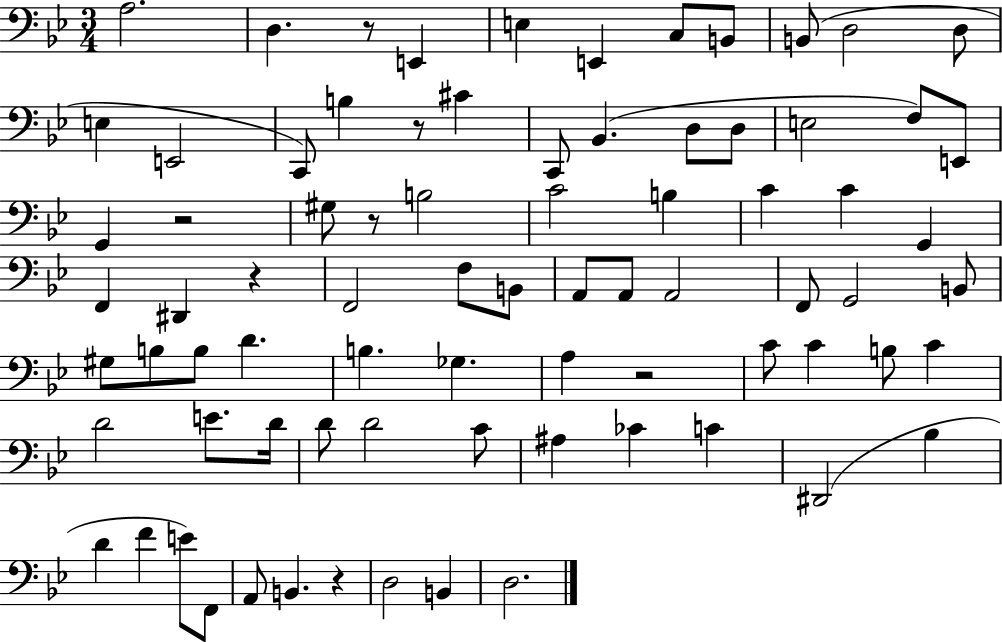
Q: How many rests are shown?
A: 7